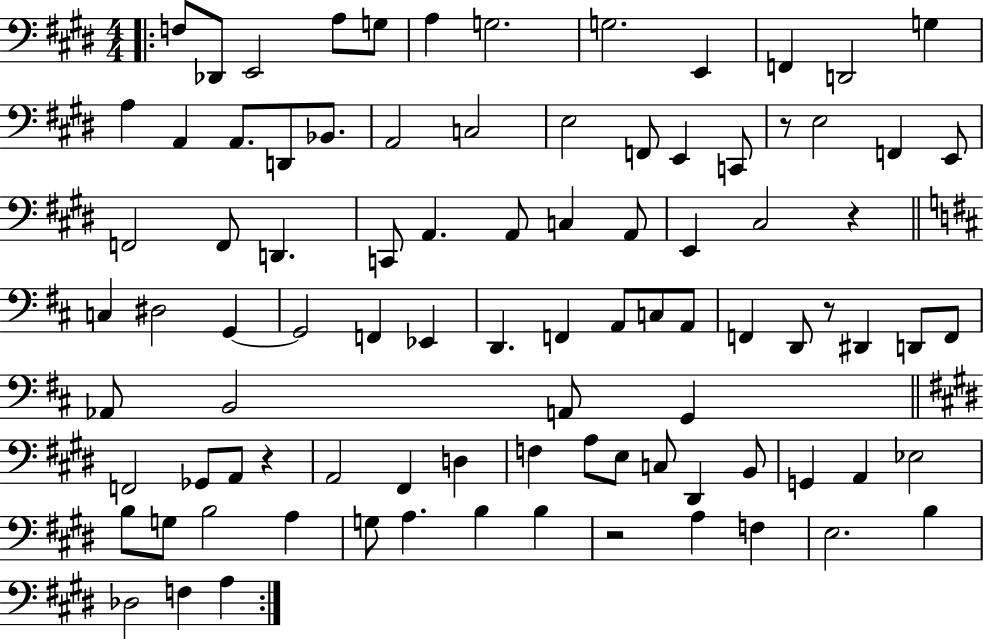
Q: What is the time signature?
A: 4/4